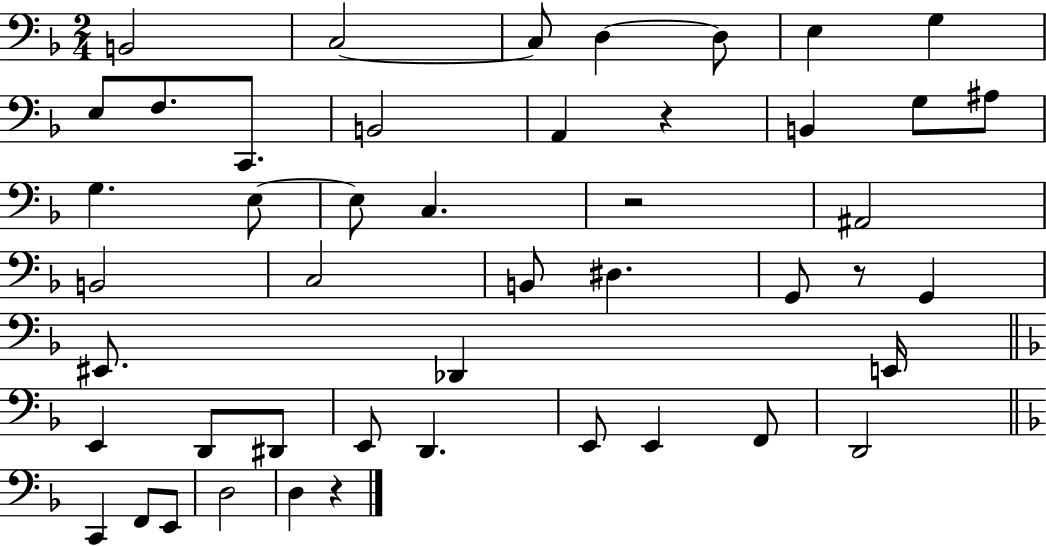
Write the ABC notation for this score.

X:1
T:
M:2/4
L:1/8
K:F clef=bass
=B,,4 | C,4- | C, D,2- D, | E,2 G,2 |
E, F,3/2 C,,3/2 | =B,,4 | A,,2 z2 | =B,,2 G, ^A, |
G,3 E,- | E, C,3 | z4 | ^A,,4 |
=B,,4 | C,4 | =B,, ^D,3 | G,, z G,,2 |
^E,,3/2 _D,,2 =E,,/2 ||
K:Dm clef=bass
E,,2 D,, ^D,, | E,, D,,3 | E,, E,,2 F,, | D,,4 ||
K:Dm clef=bass
C,,2 F,, E,, | D,4 | D,2 z2 |]